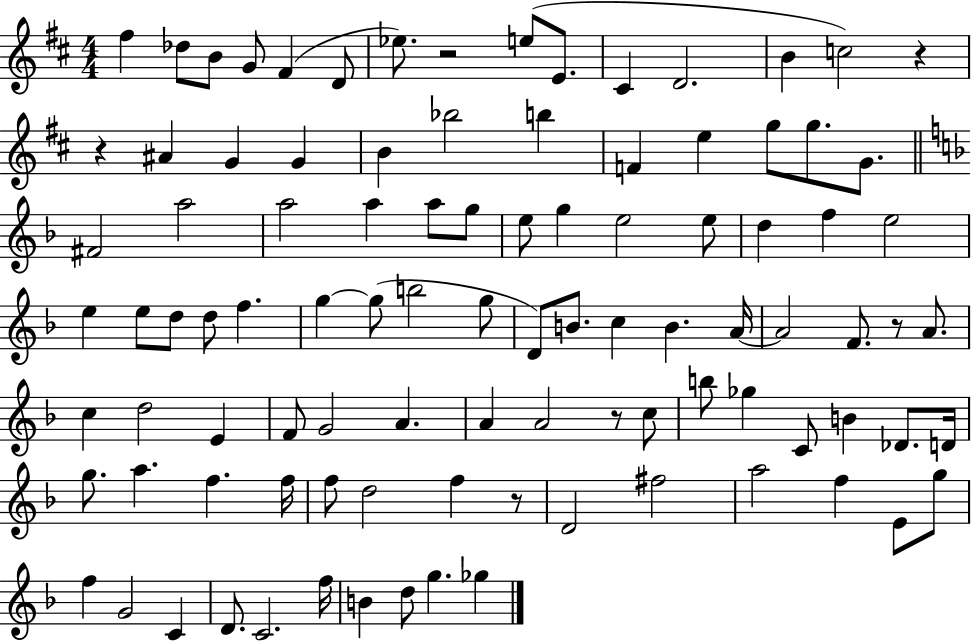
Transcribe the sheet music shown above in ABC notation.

X:1
T:
M:4/4
L:1/8
K:D
f2 _d B G (F2 =D | _e3/2) z4 (=e =E3/2 | C2 D6 | B2 =c4) z2 |
z2 ^A2 G2 G2 | B2 _b4 =b2 | =F2 e2 g g3/2 G3/2 ||
K:F
^F4 a4 | a4 a2 a g | e g2 e4 e | d2 f2 e4 |
e2 e d d f3 | g2- (g =b4 g | D) =B3/2 c2 =B3 A/2- | A4 F3/2 z A3/2 |
c2 d4 E2 | F G4 A3 | A2 A4 z c | =b _g2 C =B2 _D3/2 =D/2 |
g3/2 a3 f3 f/2 | f d4 f2 z | D4 ^f4 | a4 f2 E g |
f2 G4 C2 | D3/2 C6 f/2 | =B2 d g3 _g2 |]